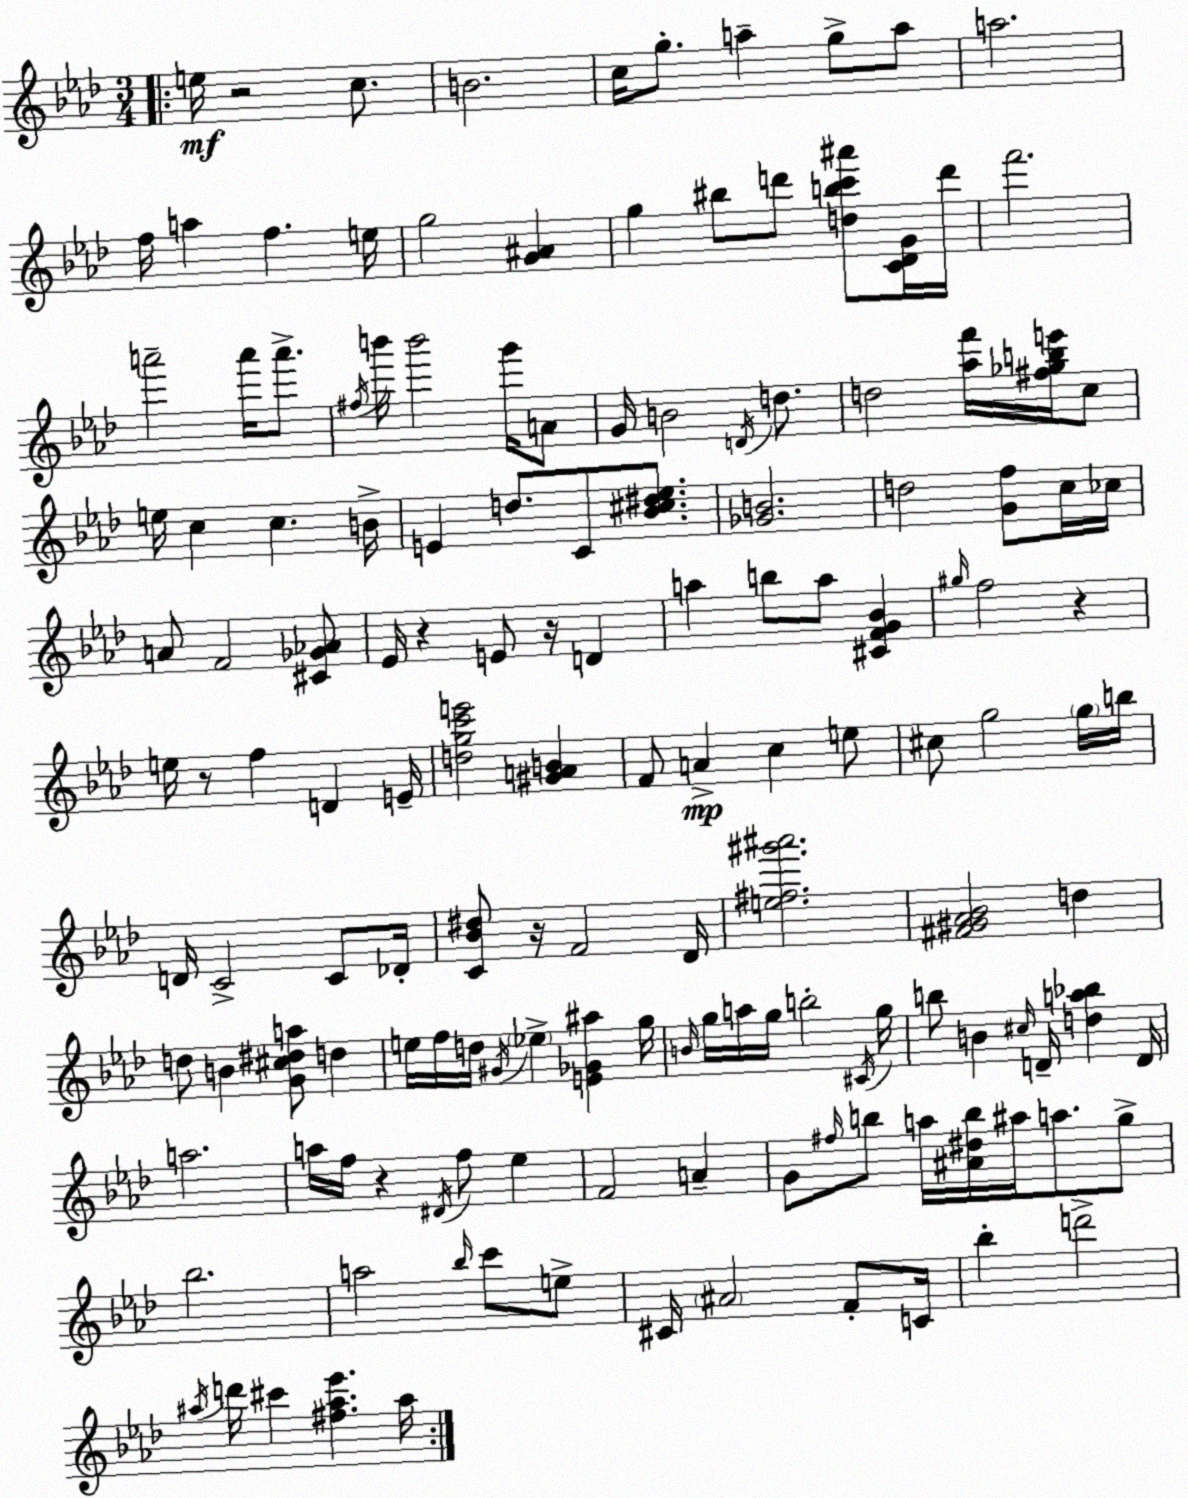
X:1
T:
M:3/4
L:1/8
K:Ab
|: !mf!=e/2 z4 c3/2 | =B6 | c/2 .g3/2 !tenuto!=a2 !accent!g =a | =a6 |
f/2 =a2 f3 =e/2 | g4 [G^A]2 | g2 ^b =d' [=d=bc'^a'] [C_DG]/2 =d'/2 | f'6 |
!tenuto!=a'4 =a'/2 !accent!=a'3/2 | {/^f/2} =b'/2 =b'4 g'/2 =A | G/2 =B4 {/=D/2} =d3/2 | =d4 [af']/2 [^f_g=b=e']/2 c |
=e/2 c2 c3 !accent!=B/2 | =E2 =d3/2 C [B^c^d_e]3/2 | [_G=B]6 | =d4 [Gf] c/2 _c/2 |
=A F4 [^C_G_A] | E/2 z2 =E z/2 =D2 | =a2 =b =a [^CFG_B]2 | {^g/2} f4 z2 |
=e/2 z f2 =D2 !tenuto!=E/2 | [=dgc'=e']4 [^G=A=B]2 | F !mp!!accent!=A2 c2 =e | ^c g4 g/2 =b/2 |
=D/2 !accent!C4 C ._D/2 | [CB^d] z/2 F4 _D/2 | [=e^f^g'^a']6 | [^F^GAB]4 =d2 |
=d =B2 [G^c^d=a] =d2 | =e/2 f/2 =d/2 {/^G/2} !accent!_e2 [=E_G^a]2 =g/2 | {=B/2} g/2 =a/2 g/2 .=b4 {/^C/2} g/2 | =b =B2 {^c/2} !tenuto!=D/2 [=d=a_b]2 =D/2 |
=a6 | =a/2 f/2 z2 {/^D/2} f e2 | F4 !tenuto!=A2 | G {^f/2} =b =a/2 [^A^d=b]/2 ^a/2 =a3/2 !accent!g |
b6 | =a4 {b/2} c' !accent!=e | ^C/2 ^A4 .F =C/2 | .b2 !accent!=d'4 |
{/^a/2} =d'/2 ^c'2 [^f^ae']3 ^a/2 :|